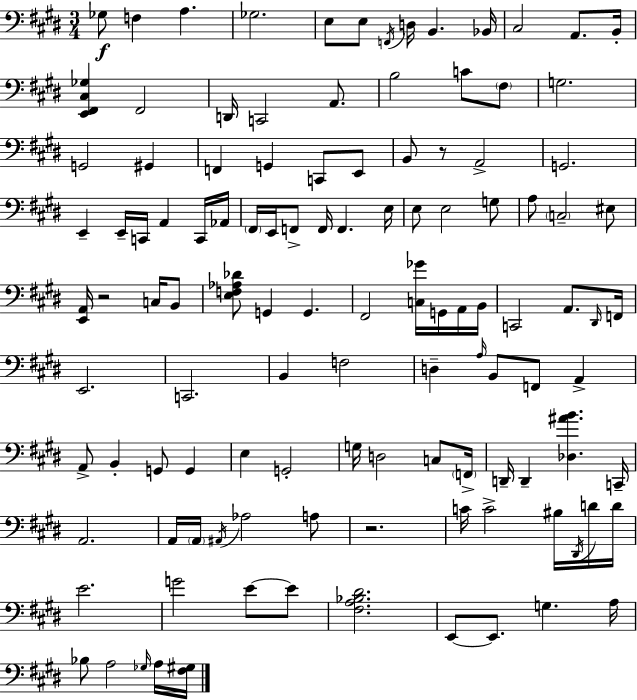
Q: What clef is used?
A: bass